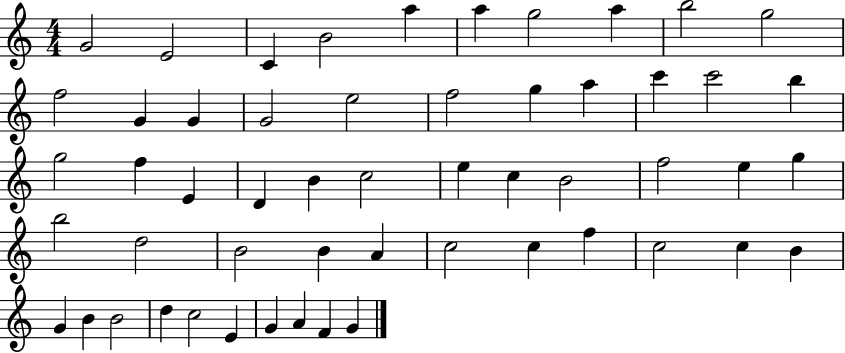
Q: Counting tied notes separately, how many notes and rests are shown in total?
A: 54